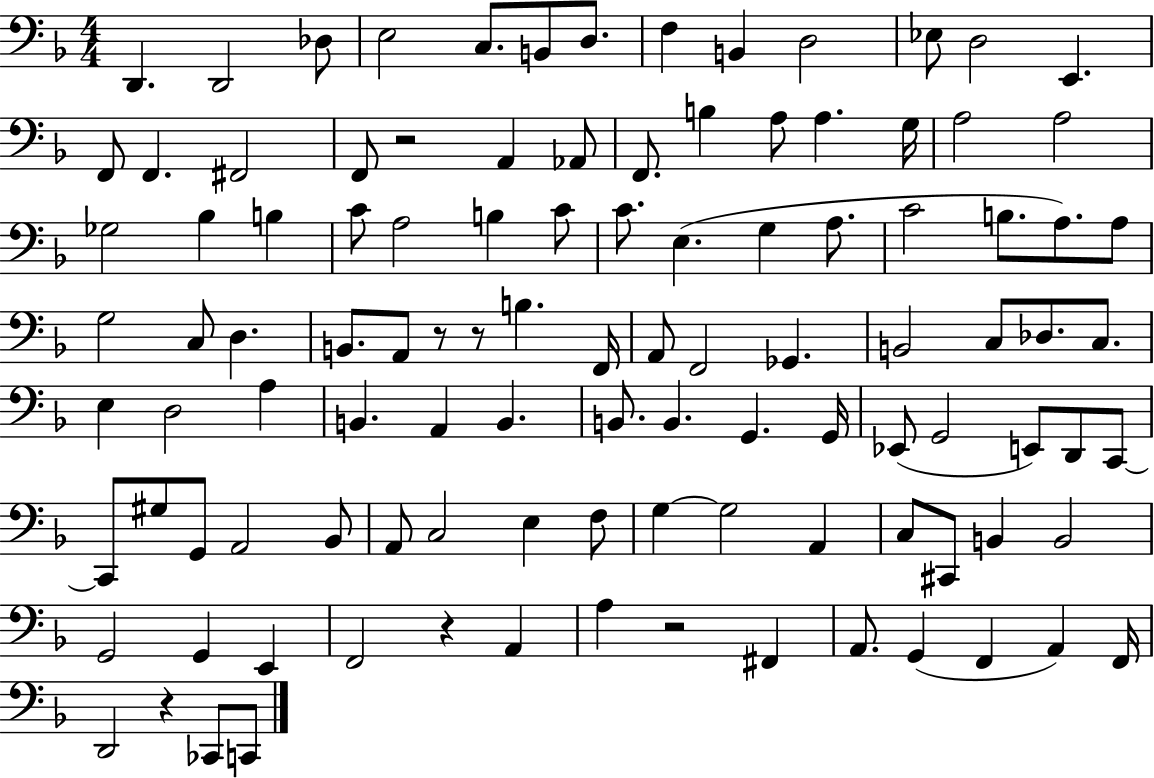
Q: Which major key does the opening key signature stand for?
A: F major